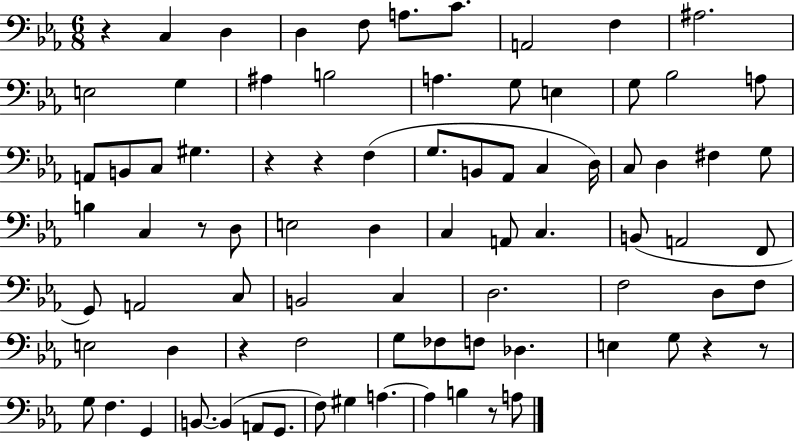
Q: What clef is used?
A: bass